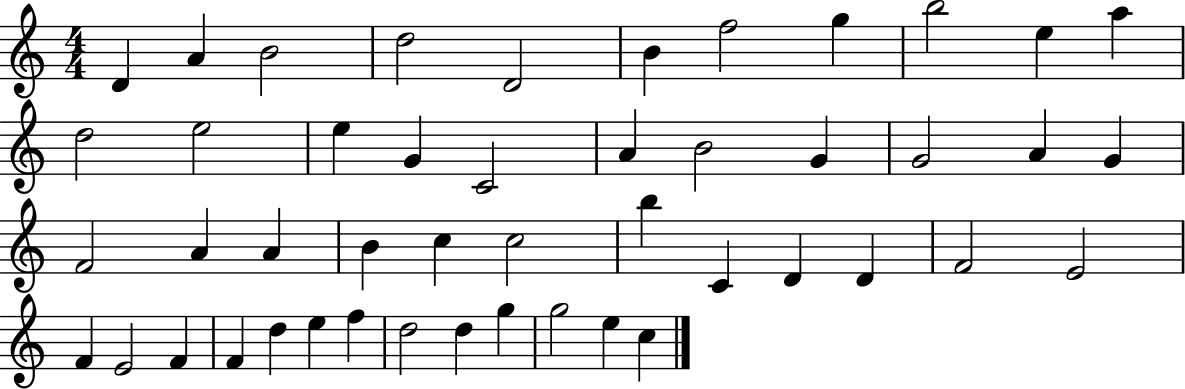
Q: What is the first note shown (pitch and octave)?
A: D4